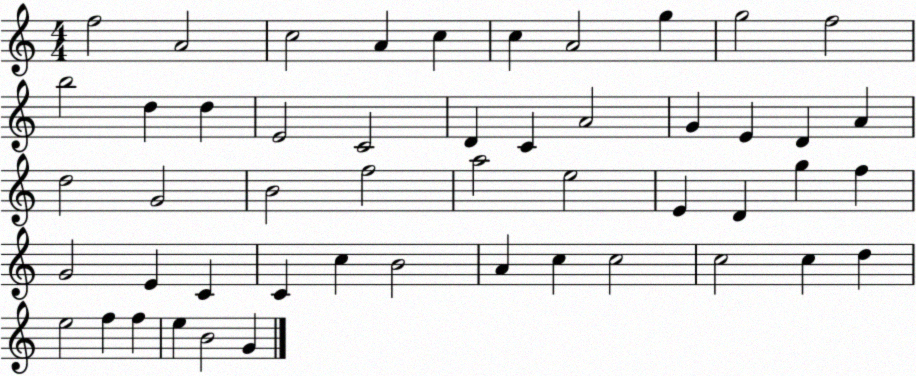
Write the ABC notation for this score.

X:1
T:
M:4/4
L:1/8
K:C
f4 A4 | c4 A2 c2 | c2 A4 g2 | g4 f4 |
b4 d2 d2 | E4 C4 | D2 C2 A4 | G2 E2 D2 A2 |
d4 G4 | B4 f4 | a4 e4 | E2 D2 g2 f2 |
G4 E2 C2 | C2 c2 B4 | A2 c2 c4 | c4 c2 d2 |
e4 f2 f2 | e2 B4 G2 |]